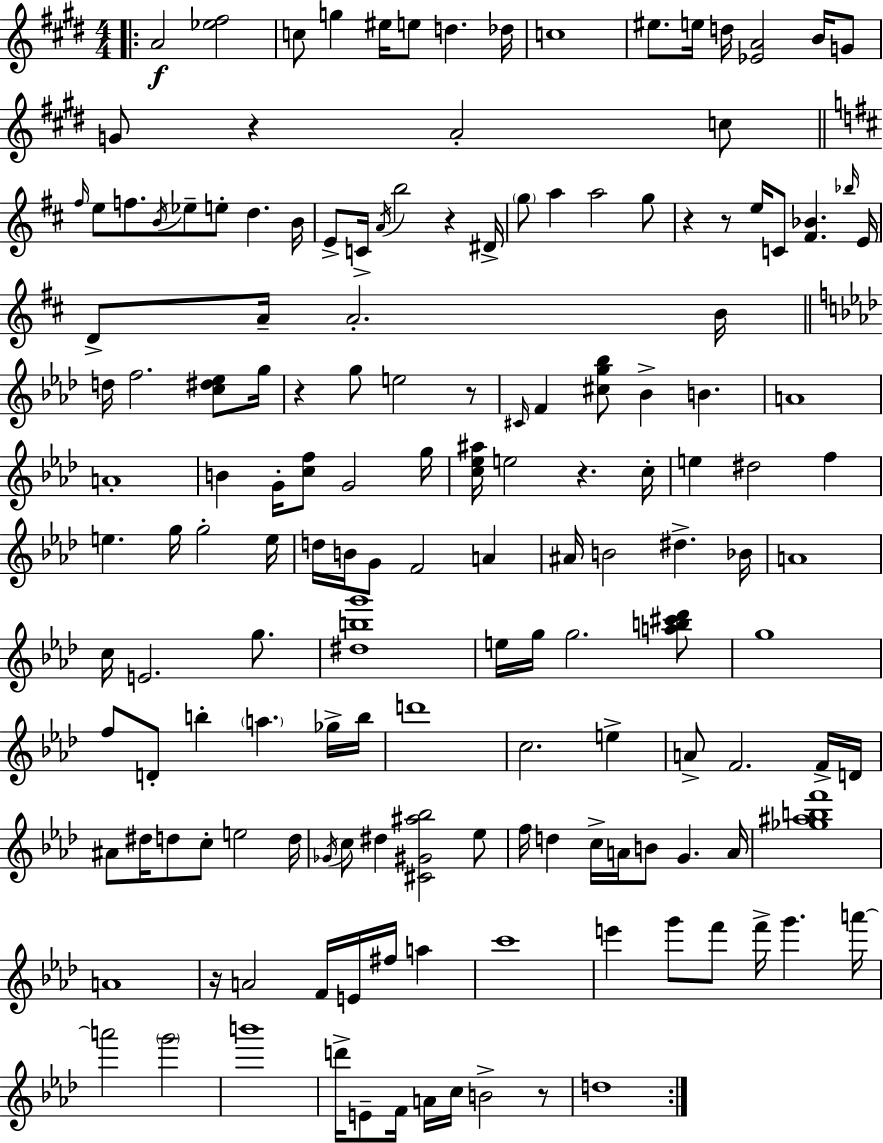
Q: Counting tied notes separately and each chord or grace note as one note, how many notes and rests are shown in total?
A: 155